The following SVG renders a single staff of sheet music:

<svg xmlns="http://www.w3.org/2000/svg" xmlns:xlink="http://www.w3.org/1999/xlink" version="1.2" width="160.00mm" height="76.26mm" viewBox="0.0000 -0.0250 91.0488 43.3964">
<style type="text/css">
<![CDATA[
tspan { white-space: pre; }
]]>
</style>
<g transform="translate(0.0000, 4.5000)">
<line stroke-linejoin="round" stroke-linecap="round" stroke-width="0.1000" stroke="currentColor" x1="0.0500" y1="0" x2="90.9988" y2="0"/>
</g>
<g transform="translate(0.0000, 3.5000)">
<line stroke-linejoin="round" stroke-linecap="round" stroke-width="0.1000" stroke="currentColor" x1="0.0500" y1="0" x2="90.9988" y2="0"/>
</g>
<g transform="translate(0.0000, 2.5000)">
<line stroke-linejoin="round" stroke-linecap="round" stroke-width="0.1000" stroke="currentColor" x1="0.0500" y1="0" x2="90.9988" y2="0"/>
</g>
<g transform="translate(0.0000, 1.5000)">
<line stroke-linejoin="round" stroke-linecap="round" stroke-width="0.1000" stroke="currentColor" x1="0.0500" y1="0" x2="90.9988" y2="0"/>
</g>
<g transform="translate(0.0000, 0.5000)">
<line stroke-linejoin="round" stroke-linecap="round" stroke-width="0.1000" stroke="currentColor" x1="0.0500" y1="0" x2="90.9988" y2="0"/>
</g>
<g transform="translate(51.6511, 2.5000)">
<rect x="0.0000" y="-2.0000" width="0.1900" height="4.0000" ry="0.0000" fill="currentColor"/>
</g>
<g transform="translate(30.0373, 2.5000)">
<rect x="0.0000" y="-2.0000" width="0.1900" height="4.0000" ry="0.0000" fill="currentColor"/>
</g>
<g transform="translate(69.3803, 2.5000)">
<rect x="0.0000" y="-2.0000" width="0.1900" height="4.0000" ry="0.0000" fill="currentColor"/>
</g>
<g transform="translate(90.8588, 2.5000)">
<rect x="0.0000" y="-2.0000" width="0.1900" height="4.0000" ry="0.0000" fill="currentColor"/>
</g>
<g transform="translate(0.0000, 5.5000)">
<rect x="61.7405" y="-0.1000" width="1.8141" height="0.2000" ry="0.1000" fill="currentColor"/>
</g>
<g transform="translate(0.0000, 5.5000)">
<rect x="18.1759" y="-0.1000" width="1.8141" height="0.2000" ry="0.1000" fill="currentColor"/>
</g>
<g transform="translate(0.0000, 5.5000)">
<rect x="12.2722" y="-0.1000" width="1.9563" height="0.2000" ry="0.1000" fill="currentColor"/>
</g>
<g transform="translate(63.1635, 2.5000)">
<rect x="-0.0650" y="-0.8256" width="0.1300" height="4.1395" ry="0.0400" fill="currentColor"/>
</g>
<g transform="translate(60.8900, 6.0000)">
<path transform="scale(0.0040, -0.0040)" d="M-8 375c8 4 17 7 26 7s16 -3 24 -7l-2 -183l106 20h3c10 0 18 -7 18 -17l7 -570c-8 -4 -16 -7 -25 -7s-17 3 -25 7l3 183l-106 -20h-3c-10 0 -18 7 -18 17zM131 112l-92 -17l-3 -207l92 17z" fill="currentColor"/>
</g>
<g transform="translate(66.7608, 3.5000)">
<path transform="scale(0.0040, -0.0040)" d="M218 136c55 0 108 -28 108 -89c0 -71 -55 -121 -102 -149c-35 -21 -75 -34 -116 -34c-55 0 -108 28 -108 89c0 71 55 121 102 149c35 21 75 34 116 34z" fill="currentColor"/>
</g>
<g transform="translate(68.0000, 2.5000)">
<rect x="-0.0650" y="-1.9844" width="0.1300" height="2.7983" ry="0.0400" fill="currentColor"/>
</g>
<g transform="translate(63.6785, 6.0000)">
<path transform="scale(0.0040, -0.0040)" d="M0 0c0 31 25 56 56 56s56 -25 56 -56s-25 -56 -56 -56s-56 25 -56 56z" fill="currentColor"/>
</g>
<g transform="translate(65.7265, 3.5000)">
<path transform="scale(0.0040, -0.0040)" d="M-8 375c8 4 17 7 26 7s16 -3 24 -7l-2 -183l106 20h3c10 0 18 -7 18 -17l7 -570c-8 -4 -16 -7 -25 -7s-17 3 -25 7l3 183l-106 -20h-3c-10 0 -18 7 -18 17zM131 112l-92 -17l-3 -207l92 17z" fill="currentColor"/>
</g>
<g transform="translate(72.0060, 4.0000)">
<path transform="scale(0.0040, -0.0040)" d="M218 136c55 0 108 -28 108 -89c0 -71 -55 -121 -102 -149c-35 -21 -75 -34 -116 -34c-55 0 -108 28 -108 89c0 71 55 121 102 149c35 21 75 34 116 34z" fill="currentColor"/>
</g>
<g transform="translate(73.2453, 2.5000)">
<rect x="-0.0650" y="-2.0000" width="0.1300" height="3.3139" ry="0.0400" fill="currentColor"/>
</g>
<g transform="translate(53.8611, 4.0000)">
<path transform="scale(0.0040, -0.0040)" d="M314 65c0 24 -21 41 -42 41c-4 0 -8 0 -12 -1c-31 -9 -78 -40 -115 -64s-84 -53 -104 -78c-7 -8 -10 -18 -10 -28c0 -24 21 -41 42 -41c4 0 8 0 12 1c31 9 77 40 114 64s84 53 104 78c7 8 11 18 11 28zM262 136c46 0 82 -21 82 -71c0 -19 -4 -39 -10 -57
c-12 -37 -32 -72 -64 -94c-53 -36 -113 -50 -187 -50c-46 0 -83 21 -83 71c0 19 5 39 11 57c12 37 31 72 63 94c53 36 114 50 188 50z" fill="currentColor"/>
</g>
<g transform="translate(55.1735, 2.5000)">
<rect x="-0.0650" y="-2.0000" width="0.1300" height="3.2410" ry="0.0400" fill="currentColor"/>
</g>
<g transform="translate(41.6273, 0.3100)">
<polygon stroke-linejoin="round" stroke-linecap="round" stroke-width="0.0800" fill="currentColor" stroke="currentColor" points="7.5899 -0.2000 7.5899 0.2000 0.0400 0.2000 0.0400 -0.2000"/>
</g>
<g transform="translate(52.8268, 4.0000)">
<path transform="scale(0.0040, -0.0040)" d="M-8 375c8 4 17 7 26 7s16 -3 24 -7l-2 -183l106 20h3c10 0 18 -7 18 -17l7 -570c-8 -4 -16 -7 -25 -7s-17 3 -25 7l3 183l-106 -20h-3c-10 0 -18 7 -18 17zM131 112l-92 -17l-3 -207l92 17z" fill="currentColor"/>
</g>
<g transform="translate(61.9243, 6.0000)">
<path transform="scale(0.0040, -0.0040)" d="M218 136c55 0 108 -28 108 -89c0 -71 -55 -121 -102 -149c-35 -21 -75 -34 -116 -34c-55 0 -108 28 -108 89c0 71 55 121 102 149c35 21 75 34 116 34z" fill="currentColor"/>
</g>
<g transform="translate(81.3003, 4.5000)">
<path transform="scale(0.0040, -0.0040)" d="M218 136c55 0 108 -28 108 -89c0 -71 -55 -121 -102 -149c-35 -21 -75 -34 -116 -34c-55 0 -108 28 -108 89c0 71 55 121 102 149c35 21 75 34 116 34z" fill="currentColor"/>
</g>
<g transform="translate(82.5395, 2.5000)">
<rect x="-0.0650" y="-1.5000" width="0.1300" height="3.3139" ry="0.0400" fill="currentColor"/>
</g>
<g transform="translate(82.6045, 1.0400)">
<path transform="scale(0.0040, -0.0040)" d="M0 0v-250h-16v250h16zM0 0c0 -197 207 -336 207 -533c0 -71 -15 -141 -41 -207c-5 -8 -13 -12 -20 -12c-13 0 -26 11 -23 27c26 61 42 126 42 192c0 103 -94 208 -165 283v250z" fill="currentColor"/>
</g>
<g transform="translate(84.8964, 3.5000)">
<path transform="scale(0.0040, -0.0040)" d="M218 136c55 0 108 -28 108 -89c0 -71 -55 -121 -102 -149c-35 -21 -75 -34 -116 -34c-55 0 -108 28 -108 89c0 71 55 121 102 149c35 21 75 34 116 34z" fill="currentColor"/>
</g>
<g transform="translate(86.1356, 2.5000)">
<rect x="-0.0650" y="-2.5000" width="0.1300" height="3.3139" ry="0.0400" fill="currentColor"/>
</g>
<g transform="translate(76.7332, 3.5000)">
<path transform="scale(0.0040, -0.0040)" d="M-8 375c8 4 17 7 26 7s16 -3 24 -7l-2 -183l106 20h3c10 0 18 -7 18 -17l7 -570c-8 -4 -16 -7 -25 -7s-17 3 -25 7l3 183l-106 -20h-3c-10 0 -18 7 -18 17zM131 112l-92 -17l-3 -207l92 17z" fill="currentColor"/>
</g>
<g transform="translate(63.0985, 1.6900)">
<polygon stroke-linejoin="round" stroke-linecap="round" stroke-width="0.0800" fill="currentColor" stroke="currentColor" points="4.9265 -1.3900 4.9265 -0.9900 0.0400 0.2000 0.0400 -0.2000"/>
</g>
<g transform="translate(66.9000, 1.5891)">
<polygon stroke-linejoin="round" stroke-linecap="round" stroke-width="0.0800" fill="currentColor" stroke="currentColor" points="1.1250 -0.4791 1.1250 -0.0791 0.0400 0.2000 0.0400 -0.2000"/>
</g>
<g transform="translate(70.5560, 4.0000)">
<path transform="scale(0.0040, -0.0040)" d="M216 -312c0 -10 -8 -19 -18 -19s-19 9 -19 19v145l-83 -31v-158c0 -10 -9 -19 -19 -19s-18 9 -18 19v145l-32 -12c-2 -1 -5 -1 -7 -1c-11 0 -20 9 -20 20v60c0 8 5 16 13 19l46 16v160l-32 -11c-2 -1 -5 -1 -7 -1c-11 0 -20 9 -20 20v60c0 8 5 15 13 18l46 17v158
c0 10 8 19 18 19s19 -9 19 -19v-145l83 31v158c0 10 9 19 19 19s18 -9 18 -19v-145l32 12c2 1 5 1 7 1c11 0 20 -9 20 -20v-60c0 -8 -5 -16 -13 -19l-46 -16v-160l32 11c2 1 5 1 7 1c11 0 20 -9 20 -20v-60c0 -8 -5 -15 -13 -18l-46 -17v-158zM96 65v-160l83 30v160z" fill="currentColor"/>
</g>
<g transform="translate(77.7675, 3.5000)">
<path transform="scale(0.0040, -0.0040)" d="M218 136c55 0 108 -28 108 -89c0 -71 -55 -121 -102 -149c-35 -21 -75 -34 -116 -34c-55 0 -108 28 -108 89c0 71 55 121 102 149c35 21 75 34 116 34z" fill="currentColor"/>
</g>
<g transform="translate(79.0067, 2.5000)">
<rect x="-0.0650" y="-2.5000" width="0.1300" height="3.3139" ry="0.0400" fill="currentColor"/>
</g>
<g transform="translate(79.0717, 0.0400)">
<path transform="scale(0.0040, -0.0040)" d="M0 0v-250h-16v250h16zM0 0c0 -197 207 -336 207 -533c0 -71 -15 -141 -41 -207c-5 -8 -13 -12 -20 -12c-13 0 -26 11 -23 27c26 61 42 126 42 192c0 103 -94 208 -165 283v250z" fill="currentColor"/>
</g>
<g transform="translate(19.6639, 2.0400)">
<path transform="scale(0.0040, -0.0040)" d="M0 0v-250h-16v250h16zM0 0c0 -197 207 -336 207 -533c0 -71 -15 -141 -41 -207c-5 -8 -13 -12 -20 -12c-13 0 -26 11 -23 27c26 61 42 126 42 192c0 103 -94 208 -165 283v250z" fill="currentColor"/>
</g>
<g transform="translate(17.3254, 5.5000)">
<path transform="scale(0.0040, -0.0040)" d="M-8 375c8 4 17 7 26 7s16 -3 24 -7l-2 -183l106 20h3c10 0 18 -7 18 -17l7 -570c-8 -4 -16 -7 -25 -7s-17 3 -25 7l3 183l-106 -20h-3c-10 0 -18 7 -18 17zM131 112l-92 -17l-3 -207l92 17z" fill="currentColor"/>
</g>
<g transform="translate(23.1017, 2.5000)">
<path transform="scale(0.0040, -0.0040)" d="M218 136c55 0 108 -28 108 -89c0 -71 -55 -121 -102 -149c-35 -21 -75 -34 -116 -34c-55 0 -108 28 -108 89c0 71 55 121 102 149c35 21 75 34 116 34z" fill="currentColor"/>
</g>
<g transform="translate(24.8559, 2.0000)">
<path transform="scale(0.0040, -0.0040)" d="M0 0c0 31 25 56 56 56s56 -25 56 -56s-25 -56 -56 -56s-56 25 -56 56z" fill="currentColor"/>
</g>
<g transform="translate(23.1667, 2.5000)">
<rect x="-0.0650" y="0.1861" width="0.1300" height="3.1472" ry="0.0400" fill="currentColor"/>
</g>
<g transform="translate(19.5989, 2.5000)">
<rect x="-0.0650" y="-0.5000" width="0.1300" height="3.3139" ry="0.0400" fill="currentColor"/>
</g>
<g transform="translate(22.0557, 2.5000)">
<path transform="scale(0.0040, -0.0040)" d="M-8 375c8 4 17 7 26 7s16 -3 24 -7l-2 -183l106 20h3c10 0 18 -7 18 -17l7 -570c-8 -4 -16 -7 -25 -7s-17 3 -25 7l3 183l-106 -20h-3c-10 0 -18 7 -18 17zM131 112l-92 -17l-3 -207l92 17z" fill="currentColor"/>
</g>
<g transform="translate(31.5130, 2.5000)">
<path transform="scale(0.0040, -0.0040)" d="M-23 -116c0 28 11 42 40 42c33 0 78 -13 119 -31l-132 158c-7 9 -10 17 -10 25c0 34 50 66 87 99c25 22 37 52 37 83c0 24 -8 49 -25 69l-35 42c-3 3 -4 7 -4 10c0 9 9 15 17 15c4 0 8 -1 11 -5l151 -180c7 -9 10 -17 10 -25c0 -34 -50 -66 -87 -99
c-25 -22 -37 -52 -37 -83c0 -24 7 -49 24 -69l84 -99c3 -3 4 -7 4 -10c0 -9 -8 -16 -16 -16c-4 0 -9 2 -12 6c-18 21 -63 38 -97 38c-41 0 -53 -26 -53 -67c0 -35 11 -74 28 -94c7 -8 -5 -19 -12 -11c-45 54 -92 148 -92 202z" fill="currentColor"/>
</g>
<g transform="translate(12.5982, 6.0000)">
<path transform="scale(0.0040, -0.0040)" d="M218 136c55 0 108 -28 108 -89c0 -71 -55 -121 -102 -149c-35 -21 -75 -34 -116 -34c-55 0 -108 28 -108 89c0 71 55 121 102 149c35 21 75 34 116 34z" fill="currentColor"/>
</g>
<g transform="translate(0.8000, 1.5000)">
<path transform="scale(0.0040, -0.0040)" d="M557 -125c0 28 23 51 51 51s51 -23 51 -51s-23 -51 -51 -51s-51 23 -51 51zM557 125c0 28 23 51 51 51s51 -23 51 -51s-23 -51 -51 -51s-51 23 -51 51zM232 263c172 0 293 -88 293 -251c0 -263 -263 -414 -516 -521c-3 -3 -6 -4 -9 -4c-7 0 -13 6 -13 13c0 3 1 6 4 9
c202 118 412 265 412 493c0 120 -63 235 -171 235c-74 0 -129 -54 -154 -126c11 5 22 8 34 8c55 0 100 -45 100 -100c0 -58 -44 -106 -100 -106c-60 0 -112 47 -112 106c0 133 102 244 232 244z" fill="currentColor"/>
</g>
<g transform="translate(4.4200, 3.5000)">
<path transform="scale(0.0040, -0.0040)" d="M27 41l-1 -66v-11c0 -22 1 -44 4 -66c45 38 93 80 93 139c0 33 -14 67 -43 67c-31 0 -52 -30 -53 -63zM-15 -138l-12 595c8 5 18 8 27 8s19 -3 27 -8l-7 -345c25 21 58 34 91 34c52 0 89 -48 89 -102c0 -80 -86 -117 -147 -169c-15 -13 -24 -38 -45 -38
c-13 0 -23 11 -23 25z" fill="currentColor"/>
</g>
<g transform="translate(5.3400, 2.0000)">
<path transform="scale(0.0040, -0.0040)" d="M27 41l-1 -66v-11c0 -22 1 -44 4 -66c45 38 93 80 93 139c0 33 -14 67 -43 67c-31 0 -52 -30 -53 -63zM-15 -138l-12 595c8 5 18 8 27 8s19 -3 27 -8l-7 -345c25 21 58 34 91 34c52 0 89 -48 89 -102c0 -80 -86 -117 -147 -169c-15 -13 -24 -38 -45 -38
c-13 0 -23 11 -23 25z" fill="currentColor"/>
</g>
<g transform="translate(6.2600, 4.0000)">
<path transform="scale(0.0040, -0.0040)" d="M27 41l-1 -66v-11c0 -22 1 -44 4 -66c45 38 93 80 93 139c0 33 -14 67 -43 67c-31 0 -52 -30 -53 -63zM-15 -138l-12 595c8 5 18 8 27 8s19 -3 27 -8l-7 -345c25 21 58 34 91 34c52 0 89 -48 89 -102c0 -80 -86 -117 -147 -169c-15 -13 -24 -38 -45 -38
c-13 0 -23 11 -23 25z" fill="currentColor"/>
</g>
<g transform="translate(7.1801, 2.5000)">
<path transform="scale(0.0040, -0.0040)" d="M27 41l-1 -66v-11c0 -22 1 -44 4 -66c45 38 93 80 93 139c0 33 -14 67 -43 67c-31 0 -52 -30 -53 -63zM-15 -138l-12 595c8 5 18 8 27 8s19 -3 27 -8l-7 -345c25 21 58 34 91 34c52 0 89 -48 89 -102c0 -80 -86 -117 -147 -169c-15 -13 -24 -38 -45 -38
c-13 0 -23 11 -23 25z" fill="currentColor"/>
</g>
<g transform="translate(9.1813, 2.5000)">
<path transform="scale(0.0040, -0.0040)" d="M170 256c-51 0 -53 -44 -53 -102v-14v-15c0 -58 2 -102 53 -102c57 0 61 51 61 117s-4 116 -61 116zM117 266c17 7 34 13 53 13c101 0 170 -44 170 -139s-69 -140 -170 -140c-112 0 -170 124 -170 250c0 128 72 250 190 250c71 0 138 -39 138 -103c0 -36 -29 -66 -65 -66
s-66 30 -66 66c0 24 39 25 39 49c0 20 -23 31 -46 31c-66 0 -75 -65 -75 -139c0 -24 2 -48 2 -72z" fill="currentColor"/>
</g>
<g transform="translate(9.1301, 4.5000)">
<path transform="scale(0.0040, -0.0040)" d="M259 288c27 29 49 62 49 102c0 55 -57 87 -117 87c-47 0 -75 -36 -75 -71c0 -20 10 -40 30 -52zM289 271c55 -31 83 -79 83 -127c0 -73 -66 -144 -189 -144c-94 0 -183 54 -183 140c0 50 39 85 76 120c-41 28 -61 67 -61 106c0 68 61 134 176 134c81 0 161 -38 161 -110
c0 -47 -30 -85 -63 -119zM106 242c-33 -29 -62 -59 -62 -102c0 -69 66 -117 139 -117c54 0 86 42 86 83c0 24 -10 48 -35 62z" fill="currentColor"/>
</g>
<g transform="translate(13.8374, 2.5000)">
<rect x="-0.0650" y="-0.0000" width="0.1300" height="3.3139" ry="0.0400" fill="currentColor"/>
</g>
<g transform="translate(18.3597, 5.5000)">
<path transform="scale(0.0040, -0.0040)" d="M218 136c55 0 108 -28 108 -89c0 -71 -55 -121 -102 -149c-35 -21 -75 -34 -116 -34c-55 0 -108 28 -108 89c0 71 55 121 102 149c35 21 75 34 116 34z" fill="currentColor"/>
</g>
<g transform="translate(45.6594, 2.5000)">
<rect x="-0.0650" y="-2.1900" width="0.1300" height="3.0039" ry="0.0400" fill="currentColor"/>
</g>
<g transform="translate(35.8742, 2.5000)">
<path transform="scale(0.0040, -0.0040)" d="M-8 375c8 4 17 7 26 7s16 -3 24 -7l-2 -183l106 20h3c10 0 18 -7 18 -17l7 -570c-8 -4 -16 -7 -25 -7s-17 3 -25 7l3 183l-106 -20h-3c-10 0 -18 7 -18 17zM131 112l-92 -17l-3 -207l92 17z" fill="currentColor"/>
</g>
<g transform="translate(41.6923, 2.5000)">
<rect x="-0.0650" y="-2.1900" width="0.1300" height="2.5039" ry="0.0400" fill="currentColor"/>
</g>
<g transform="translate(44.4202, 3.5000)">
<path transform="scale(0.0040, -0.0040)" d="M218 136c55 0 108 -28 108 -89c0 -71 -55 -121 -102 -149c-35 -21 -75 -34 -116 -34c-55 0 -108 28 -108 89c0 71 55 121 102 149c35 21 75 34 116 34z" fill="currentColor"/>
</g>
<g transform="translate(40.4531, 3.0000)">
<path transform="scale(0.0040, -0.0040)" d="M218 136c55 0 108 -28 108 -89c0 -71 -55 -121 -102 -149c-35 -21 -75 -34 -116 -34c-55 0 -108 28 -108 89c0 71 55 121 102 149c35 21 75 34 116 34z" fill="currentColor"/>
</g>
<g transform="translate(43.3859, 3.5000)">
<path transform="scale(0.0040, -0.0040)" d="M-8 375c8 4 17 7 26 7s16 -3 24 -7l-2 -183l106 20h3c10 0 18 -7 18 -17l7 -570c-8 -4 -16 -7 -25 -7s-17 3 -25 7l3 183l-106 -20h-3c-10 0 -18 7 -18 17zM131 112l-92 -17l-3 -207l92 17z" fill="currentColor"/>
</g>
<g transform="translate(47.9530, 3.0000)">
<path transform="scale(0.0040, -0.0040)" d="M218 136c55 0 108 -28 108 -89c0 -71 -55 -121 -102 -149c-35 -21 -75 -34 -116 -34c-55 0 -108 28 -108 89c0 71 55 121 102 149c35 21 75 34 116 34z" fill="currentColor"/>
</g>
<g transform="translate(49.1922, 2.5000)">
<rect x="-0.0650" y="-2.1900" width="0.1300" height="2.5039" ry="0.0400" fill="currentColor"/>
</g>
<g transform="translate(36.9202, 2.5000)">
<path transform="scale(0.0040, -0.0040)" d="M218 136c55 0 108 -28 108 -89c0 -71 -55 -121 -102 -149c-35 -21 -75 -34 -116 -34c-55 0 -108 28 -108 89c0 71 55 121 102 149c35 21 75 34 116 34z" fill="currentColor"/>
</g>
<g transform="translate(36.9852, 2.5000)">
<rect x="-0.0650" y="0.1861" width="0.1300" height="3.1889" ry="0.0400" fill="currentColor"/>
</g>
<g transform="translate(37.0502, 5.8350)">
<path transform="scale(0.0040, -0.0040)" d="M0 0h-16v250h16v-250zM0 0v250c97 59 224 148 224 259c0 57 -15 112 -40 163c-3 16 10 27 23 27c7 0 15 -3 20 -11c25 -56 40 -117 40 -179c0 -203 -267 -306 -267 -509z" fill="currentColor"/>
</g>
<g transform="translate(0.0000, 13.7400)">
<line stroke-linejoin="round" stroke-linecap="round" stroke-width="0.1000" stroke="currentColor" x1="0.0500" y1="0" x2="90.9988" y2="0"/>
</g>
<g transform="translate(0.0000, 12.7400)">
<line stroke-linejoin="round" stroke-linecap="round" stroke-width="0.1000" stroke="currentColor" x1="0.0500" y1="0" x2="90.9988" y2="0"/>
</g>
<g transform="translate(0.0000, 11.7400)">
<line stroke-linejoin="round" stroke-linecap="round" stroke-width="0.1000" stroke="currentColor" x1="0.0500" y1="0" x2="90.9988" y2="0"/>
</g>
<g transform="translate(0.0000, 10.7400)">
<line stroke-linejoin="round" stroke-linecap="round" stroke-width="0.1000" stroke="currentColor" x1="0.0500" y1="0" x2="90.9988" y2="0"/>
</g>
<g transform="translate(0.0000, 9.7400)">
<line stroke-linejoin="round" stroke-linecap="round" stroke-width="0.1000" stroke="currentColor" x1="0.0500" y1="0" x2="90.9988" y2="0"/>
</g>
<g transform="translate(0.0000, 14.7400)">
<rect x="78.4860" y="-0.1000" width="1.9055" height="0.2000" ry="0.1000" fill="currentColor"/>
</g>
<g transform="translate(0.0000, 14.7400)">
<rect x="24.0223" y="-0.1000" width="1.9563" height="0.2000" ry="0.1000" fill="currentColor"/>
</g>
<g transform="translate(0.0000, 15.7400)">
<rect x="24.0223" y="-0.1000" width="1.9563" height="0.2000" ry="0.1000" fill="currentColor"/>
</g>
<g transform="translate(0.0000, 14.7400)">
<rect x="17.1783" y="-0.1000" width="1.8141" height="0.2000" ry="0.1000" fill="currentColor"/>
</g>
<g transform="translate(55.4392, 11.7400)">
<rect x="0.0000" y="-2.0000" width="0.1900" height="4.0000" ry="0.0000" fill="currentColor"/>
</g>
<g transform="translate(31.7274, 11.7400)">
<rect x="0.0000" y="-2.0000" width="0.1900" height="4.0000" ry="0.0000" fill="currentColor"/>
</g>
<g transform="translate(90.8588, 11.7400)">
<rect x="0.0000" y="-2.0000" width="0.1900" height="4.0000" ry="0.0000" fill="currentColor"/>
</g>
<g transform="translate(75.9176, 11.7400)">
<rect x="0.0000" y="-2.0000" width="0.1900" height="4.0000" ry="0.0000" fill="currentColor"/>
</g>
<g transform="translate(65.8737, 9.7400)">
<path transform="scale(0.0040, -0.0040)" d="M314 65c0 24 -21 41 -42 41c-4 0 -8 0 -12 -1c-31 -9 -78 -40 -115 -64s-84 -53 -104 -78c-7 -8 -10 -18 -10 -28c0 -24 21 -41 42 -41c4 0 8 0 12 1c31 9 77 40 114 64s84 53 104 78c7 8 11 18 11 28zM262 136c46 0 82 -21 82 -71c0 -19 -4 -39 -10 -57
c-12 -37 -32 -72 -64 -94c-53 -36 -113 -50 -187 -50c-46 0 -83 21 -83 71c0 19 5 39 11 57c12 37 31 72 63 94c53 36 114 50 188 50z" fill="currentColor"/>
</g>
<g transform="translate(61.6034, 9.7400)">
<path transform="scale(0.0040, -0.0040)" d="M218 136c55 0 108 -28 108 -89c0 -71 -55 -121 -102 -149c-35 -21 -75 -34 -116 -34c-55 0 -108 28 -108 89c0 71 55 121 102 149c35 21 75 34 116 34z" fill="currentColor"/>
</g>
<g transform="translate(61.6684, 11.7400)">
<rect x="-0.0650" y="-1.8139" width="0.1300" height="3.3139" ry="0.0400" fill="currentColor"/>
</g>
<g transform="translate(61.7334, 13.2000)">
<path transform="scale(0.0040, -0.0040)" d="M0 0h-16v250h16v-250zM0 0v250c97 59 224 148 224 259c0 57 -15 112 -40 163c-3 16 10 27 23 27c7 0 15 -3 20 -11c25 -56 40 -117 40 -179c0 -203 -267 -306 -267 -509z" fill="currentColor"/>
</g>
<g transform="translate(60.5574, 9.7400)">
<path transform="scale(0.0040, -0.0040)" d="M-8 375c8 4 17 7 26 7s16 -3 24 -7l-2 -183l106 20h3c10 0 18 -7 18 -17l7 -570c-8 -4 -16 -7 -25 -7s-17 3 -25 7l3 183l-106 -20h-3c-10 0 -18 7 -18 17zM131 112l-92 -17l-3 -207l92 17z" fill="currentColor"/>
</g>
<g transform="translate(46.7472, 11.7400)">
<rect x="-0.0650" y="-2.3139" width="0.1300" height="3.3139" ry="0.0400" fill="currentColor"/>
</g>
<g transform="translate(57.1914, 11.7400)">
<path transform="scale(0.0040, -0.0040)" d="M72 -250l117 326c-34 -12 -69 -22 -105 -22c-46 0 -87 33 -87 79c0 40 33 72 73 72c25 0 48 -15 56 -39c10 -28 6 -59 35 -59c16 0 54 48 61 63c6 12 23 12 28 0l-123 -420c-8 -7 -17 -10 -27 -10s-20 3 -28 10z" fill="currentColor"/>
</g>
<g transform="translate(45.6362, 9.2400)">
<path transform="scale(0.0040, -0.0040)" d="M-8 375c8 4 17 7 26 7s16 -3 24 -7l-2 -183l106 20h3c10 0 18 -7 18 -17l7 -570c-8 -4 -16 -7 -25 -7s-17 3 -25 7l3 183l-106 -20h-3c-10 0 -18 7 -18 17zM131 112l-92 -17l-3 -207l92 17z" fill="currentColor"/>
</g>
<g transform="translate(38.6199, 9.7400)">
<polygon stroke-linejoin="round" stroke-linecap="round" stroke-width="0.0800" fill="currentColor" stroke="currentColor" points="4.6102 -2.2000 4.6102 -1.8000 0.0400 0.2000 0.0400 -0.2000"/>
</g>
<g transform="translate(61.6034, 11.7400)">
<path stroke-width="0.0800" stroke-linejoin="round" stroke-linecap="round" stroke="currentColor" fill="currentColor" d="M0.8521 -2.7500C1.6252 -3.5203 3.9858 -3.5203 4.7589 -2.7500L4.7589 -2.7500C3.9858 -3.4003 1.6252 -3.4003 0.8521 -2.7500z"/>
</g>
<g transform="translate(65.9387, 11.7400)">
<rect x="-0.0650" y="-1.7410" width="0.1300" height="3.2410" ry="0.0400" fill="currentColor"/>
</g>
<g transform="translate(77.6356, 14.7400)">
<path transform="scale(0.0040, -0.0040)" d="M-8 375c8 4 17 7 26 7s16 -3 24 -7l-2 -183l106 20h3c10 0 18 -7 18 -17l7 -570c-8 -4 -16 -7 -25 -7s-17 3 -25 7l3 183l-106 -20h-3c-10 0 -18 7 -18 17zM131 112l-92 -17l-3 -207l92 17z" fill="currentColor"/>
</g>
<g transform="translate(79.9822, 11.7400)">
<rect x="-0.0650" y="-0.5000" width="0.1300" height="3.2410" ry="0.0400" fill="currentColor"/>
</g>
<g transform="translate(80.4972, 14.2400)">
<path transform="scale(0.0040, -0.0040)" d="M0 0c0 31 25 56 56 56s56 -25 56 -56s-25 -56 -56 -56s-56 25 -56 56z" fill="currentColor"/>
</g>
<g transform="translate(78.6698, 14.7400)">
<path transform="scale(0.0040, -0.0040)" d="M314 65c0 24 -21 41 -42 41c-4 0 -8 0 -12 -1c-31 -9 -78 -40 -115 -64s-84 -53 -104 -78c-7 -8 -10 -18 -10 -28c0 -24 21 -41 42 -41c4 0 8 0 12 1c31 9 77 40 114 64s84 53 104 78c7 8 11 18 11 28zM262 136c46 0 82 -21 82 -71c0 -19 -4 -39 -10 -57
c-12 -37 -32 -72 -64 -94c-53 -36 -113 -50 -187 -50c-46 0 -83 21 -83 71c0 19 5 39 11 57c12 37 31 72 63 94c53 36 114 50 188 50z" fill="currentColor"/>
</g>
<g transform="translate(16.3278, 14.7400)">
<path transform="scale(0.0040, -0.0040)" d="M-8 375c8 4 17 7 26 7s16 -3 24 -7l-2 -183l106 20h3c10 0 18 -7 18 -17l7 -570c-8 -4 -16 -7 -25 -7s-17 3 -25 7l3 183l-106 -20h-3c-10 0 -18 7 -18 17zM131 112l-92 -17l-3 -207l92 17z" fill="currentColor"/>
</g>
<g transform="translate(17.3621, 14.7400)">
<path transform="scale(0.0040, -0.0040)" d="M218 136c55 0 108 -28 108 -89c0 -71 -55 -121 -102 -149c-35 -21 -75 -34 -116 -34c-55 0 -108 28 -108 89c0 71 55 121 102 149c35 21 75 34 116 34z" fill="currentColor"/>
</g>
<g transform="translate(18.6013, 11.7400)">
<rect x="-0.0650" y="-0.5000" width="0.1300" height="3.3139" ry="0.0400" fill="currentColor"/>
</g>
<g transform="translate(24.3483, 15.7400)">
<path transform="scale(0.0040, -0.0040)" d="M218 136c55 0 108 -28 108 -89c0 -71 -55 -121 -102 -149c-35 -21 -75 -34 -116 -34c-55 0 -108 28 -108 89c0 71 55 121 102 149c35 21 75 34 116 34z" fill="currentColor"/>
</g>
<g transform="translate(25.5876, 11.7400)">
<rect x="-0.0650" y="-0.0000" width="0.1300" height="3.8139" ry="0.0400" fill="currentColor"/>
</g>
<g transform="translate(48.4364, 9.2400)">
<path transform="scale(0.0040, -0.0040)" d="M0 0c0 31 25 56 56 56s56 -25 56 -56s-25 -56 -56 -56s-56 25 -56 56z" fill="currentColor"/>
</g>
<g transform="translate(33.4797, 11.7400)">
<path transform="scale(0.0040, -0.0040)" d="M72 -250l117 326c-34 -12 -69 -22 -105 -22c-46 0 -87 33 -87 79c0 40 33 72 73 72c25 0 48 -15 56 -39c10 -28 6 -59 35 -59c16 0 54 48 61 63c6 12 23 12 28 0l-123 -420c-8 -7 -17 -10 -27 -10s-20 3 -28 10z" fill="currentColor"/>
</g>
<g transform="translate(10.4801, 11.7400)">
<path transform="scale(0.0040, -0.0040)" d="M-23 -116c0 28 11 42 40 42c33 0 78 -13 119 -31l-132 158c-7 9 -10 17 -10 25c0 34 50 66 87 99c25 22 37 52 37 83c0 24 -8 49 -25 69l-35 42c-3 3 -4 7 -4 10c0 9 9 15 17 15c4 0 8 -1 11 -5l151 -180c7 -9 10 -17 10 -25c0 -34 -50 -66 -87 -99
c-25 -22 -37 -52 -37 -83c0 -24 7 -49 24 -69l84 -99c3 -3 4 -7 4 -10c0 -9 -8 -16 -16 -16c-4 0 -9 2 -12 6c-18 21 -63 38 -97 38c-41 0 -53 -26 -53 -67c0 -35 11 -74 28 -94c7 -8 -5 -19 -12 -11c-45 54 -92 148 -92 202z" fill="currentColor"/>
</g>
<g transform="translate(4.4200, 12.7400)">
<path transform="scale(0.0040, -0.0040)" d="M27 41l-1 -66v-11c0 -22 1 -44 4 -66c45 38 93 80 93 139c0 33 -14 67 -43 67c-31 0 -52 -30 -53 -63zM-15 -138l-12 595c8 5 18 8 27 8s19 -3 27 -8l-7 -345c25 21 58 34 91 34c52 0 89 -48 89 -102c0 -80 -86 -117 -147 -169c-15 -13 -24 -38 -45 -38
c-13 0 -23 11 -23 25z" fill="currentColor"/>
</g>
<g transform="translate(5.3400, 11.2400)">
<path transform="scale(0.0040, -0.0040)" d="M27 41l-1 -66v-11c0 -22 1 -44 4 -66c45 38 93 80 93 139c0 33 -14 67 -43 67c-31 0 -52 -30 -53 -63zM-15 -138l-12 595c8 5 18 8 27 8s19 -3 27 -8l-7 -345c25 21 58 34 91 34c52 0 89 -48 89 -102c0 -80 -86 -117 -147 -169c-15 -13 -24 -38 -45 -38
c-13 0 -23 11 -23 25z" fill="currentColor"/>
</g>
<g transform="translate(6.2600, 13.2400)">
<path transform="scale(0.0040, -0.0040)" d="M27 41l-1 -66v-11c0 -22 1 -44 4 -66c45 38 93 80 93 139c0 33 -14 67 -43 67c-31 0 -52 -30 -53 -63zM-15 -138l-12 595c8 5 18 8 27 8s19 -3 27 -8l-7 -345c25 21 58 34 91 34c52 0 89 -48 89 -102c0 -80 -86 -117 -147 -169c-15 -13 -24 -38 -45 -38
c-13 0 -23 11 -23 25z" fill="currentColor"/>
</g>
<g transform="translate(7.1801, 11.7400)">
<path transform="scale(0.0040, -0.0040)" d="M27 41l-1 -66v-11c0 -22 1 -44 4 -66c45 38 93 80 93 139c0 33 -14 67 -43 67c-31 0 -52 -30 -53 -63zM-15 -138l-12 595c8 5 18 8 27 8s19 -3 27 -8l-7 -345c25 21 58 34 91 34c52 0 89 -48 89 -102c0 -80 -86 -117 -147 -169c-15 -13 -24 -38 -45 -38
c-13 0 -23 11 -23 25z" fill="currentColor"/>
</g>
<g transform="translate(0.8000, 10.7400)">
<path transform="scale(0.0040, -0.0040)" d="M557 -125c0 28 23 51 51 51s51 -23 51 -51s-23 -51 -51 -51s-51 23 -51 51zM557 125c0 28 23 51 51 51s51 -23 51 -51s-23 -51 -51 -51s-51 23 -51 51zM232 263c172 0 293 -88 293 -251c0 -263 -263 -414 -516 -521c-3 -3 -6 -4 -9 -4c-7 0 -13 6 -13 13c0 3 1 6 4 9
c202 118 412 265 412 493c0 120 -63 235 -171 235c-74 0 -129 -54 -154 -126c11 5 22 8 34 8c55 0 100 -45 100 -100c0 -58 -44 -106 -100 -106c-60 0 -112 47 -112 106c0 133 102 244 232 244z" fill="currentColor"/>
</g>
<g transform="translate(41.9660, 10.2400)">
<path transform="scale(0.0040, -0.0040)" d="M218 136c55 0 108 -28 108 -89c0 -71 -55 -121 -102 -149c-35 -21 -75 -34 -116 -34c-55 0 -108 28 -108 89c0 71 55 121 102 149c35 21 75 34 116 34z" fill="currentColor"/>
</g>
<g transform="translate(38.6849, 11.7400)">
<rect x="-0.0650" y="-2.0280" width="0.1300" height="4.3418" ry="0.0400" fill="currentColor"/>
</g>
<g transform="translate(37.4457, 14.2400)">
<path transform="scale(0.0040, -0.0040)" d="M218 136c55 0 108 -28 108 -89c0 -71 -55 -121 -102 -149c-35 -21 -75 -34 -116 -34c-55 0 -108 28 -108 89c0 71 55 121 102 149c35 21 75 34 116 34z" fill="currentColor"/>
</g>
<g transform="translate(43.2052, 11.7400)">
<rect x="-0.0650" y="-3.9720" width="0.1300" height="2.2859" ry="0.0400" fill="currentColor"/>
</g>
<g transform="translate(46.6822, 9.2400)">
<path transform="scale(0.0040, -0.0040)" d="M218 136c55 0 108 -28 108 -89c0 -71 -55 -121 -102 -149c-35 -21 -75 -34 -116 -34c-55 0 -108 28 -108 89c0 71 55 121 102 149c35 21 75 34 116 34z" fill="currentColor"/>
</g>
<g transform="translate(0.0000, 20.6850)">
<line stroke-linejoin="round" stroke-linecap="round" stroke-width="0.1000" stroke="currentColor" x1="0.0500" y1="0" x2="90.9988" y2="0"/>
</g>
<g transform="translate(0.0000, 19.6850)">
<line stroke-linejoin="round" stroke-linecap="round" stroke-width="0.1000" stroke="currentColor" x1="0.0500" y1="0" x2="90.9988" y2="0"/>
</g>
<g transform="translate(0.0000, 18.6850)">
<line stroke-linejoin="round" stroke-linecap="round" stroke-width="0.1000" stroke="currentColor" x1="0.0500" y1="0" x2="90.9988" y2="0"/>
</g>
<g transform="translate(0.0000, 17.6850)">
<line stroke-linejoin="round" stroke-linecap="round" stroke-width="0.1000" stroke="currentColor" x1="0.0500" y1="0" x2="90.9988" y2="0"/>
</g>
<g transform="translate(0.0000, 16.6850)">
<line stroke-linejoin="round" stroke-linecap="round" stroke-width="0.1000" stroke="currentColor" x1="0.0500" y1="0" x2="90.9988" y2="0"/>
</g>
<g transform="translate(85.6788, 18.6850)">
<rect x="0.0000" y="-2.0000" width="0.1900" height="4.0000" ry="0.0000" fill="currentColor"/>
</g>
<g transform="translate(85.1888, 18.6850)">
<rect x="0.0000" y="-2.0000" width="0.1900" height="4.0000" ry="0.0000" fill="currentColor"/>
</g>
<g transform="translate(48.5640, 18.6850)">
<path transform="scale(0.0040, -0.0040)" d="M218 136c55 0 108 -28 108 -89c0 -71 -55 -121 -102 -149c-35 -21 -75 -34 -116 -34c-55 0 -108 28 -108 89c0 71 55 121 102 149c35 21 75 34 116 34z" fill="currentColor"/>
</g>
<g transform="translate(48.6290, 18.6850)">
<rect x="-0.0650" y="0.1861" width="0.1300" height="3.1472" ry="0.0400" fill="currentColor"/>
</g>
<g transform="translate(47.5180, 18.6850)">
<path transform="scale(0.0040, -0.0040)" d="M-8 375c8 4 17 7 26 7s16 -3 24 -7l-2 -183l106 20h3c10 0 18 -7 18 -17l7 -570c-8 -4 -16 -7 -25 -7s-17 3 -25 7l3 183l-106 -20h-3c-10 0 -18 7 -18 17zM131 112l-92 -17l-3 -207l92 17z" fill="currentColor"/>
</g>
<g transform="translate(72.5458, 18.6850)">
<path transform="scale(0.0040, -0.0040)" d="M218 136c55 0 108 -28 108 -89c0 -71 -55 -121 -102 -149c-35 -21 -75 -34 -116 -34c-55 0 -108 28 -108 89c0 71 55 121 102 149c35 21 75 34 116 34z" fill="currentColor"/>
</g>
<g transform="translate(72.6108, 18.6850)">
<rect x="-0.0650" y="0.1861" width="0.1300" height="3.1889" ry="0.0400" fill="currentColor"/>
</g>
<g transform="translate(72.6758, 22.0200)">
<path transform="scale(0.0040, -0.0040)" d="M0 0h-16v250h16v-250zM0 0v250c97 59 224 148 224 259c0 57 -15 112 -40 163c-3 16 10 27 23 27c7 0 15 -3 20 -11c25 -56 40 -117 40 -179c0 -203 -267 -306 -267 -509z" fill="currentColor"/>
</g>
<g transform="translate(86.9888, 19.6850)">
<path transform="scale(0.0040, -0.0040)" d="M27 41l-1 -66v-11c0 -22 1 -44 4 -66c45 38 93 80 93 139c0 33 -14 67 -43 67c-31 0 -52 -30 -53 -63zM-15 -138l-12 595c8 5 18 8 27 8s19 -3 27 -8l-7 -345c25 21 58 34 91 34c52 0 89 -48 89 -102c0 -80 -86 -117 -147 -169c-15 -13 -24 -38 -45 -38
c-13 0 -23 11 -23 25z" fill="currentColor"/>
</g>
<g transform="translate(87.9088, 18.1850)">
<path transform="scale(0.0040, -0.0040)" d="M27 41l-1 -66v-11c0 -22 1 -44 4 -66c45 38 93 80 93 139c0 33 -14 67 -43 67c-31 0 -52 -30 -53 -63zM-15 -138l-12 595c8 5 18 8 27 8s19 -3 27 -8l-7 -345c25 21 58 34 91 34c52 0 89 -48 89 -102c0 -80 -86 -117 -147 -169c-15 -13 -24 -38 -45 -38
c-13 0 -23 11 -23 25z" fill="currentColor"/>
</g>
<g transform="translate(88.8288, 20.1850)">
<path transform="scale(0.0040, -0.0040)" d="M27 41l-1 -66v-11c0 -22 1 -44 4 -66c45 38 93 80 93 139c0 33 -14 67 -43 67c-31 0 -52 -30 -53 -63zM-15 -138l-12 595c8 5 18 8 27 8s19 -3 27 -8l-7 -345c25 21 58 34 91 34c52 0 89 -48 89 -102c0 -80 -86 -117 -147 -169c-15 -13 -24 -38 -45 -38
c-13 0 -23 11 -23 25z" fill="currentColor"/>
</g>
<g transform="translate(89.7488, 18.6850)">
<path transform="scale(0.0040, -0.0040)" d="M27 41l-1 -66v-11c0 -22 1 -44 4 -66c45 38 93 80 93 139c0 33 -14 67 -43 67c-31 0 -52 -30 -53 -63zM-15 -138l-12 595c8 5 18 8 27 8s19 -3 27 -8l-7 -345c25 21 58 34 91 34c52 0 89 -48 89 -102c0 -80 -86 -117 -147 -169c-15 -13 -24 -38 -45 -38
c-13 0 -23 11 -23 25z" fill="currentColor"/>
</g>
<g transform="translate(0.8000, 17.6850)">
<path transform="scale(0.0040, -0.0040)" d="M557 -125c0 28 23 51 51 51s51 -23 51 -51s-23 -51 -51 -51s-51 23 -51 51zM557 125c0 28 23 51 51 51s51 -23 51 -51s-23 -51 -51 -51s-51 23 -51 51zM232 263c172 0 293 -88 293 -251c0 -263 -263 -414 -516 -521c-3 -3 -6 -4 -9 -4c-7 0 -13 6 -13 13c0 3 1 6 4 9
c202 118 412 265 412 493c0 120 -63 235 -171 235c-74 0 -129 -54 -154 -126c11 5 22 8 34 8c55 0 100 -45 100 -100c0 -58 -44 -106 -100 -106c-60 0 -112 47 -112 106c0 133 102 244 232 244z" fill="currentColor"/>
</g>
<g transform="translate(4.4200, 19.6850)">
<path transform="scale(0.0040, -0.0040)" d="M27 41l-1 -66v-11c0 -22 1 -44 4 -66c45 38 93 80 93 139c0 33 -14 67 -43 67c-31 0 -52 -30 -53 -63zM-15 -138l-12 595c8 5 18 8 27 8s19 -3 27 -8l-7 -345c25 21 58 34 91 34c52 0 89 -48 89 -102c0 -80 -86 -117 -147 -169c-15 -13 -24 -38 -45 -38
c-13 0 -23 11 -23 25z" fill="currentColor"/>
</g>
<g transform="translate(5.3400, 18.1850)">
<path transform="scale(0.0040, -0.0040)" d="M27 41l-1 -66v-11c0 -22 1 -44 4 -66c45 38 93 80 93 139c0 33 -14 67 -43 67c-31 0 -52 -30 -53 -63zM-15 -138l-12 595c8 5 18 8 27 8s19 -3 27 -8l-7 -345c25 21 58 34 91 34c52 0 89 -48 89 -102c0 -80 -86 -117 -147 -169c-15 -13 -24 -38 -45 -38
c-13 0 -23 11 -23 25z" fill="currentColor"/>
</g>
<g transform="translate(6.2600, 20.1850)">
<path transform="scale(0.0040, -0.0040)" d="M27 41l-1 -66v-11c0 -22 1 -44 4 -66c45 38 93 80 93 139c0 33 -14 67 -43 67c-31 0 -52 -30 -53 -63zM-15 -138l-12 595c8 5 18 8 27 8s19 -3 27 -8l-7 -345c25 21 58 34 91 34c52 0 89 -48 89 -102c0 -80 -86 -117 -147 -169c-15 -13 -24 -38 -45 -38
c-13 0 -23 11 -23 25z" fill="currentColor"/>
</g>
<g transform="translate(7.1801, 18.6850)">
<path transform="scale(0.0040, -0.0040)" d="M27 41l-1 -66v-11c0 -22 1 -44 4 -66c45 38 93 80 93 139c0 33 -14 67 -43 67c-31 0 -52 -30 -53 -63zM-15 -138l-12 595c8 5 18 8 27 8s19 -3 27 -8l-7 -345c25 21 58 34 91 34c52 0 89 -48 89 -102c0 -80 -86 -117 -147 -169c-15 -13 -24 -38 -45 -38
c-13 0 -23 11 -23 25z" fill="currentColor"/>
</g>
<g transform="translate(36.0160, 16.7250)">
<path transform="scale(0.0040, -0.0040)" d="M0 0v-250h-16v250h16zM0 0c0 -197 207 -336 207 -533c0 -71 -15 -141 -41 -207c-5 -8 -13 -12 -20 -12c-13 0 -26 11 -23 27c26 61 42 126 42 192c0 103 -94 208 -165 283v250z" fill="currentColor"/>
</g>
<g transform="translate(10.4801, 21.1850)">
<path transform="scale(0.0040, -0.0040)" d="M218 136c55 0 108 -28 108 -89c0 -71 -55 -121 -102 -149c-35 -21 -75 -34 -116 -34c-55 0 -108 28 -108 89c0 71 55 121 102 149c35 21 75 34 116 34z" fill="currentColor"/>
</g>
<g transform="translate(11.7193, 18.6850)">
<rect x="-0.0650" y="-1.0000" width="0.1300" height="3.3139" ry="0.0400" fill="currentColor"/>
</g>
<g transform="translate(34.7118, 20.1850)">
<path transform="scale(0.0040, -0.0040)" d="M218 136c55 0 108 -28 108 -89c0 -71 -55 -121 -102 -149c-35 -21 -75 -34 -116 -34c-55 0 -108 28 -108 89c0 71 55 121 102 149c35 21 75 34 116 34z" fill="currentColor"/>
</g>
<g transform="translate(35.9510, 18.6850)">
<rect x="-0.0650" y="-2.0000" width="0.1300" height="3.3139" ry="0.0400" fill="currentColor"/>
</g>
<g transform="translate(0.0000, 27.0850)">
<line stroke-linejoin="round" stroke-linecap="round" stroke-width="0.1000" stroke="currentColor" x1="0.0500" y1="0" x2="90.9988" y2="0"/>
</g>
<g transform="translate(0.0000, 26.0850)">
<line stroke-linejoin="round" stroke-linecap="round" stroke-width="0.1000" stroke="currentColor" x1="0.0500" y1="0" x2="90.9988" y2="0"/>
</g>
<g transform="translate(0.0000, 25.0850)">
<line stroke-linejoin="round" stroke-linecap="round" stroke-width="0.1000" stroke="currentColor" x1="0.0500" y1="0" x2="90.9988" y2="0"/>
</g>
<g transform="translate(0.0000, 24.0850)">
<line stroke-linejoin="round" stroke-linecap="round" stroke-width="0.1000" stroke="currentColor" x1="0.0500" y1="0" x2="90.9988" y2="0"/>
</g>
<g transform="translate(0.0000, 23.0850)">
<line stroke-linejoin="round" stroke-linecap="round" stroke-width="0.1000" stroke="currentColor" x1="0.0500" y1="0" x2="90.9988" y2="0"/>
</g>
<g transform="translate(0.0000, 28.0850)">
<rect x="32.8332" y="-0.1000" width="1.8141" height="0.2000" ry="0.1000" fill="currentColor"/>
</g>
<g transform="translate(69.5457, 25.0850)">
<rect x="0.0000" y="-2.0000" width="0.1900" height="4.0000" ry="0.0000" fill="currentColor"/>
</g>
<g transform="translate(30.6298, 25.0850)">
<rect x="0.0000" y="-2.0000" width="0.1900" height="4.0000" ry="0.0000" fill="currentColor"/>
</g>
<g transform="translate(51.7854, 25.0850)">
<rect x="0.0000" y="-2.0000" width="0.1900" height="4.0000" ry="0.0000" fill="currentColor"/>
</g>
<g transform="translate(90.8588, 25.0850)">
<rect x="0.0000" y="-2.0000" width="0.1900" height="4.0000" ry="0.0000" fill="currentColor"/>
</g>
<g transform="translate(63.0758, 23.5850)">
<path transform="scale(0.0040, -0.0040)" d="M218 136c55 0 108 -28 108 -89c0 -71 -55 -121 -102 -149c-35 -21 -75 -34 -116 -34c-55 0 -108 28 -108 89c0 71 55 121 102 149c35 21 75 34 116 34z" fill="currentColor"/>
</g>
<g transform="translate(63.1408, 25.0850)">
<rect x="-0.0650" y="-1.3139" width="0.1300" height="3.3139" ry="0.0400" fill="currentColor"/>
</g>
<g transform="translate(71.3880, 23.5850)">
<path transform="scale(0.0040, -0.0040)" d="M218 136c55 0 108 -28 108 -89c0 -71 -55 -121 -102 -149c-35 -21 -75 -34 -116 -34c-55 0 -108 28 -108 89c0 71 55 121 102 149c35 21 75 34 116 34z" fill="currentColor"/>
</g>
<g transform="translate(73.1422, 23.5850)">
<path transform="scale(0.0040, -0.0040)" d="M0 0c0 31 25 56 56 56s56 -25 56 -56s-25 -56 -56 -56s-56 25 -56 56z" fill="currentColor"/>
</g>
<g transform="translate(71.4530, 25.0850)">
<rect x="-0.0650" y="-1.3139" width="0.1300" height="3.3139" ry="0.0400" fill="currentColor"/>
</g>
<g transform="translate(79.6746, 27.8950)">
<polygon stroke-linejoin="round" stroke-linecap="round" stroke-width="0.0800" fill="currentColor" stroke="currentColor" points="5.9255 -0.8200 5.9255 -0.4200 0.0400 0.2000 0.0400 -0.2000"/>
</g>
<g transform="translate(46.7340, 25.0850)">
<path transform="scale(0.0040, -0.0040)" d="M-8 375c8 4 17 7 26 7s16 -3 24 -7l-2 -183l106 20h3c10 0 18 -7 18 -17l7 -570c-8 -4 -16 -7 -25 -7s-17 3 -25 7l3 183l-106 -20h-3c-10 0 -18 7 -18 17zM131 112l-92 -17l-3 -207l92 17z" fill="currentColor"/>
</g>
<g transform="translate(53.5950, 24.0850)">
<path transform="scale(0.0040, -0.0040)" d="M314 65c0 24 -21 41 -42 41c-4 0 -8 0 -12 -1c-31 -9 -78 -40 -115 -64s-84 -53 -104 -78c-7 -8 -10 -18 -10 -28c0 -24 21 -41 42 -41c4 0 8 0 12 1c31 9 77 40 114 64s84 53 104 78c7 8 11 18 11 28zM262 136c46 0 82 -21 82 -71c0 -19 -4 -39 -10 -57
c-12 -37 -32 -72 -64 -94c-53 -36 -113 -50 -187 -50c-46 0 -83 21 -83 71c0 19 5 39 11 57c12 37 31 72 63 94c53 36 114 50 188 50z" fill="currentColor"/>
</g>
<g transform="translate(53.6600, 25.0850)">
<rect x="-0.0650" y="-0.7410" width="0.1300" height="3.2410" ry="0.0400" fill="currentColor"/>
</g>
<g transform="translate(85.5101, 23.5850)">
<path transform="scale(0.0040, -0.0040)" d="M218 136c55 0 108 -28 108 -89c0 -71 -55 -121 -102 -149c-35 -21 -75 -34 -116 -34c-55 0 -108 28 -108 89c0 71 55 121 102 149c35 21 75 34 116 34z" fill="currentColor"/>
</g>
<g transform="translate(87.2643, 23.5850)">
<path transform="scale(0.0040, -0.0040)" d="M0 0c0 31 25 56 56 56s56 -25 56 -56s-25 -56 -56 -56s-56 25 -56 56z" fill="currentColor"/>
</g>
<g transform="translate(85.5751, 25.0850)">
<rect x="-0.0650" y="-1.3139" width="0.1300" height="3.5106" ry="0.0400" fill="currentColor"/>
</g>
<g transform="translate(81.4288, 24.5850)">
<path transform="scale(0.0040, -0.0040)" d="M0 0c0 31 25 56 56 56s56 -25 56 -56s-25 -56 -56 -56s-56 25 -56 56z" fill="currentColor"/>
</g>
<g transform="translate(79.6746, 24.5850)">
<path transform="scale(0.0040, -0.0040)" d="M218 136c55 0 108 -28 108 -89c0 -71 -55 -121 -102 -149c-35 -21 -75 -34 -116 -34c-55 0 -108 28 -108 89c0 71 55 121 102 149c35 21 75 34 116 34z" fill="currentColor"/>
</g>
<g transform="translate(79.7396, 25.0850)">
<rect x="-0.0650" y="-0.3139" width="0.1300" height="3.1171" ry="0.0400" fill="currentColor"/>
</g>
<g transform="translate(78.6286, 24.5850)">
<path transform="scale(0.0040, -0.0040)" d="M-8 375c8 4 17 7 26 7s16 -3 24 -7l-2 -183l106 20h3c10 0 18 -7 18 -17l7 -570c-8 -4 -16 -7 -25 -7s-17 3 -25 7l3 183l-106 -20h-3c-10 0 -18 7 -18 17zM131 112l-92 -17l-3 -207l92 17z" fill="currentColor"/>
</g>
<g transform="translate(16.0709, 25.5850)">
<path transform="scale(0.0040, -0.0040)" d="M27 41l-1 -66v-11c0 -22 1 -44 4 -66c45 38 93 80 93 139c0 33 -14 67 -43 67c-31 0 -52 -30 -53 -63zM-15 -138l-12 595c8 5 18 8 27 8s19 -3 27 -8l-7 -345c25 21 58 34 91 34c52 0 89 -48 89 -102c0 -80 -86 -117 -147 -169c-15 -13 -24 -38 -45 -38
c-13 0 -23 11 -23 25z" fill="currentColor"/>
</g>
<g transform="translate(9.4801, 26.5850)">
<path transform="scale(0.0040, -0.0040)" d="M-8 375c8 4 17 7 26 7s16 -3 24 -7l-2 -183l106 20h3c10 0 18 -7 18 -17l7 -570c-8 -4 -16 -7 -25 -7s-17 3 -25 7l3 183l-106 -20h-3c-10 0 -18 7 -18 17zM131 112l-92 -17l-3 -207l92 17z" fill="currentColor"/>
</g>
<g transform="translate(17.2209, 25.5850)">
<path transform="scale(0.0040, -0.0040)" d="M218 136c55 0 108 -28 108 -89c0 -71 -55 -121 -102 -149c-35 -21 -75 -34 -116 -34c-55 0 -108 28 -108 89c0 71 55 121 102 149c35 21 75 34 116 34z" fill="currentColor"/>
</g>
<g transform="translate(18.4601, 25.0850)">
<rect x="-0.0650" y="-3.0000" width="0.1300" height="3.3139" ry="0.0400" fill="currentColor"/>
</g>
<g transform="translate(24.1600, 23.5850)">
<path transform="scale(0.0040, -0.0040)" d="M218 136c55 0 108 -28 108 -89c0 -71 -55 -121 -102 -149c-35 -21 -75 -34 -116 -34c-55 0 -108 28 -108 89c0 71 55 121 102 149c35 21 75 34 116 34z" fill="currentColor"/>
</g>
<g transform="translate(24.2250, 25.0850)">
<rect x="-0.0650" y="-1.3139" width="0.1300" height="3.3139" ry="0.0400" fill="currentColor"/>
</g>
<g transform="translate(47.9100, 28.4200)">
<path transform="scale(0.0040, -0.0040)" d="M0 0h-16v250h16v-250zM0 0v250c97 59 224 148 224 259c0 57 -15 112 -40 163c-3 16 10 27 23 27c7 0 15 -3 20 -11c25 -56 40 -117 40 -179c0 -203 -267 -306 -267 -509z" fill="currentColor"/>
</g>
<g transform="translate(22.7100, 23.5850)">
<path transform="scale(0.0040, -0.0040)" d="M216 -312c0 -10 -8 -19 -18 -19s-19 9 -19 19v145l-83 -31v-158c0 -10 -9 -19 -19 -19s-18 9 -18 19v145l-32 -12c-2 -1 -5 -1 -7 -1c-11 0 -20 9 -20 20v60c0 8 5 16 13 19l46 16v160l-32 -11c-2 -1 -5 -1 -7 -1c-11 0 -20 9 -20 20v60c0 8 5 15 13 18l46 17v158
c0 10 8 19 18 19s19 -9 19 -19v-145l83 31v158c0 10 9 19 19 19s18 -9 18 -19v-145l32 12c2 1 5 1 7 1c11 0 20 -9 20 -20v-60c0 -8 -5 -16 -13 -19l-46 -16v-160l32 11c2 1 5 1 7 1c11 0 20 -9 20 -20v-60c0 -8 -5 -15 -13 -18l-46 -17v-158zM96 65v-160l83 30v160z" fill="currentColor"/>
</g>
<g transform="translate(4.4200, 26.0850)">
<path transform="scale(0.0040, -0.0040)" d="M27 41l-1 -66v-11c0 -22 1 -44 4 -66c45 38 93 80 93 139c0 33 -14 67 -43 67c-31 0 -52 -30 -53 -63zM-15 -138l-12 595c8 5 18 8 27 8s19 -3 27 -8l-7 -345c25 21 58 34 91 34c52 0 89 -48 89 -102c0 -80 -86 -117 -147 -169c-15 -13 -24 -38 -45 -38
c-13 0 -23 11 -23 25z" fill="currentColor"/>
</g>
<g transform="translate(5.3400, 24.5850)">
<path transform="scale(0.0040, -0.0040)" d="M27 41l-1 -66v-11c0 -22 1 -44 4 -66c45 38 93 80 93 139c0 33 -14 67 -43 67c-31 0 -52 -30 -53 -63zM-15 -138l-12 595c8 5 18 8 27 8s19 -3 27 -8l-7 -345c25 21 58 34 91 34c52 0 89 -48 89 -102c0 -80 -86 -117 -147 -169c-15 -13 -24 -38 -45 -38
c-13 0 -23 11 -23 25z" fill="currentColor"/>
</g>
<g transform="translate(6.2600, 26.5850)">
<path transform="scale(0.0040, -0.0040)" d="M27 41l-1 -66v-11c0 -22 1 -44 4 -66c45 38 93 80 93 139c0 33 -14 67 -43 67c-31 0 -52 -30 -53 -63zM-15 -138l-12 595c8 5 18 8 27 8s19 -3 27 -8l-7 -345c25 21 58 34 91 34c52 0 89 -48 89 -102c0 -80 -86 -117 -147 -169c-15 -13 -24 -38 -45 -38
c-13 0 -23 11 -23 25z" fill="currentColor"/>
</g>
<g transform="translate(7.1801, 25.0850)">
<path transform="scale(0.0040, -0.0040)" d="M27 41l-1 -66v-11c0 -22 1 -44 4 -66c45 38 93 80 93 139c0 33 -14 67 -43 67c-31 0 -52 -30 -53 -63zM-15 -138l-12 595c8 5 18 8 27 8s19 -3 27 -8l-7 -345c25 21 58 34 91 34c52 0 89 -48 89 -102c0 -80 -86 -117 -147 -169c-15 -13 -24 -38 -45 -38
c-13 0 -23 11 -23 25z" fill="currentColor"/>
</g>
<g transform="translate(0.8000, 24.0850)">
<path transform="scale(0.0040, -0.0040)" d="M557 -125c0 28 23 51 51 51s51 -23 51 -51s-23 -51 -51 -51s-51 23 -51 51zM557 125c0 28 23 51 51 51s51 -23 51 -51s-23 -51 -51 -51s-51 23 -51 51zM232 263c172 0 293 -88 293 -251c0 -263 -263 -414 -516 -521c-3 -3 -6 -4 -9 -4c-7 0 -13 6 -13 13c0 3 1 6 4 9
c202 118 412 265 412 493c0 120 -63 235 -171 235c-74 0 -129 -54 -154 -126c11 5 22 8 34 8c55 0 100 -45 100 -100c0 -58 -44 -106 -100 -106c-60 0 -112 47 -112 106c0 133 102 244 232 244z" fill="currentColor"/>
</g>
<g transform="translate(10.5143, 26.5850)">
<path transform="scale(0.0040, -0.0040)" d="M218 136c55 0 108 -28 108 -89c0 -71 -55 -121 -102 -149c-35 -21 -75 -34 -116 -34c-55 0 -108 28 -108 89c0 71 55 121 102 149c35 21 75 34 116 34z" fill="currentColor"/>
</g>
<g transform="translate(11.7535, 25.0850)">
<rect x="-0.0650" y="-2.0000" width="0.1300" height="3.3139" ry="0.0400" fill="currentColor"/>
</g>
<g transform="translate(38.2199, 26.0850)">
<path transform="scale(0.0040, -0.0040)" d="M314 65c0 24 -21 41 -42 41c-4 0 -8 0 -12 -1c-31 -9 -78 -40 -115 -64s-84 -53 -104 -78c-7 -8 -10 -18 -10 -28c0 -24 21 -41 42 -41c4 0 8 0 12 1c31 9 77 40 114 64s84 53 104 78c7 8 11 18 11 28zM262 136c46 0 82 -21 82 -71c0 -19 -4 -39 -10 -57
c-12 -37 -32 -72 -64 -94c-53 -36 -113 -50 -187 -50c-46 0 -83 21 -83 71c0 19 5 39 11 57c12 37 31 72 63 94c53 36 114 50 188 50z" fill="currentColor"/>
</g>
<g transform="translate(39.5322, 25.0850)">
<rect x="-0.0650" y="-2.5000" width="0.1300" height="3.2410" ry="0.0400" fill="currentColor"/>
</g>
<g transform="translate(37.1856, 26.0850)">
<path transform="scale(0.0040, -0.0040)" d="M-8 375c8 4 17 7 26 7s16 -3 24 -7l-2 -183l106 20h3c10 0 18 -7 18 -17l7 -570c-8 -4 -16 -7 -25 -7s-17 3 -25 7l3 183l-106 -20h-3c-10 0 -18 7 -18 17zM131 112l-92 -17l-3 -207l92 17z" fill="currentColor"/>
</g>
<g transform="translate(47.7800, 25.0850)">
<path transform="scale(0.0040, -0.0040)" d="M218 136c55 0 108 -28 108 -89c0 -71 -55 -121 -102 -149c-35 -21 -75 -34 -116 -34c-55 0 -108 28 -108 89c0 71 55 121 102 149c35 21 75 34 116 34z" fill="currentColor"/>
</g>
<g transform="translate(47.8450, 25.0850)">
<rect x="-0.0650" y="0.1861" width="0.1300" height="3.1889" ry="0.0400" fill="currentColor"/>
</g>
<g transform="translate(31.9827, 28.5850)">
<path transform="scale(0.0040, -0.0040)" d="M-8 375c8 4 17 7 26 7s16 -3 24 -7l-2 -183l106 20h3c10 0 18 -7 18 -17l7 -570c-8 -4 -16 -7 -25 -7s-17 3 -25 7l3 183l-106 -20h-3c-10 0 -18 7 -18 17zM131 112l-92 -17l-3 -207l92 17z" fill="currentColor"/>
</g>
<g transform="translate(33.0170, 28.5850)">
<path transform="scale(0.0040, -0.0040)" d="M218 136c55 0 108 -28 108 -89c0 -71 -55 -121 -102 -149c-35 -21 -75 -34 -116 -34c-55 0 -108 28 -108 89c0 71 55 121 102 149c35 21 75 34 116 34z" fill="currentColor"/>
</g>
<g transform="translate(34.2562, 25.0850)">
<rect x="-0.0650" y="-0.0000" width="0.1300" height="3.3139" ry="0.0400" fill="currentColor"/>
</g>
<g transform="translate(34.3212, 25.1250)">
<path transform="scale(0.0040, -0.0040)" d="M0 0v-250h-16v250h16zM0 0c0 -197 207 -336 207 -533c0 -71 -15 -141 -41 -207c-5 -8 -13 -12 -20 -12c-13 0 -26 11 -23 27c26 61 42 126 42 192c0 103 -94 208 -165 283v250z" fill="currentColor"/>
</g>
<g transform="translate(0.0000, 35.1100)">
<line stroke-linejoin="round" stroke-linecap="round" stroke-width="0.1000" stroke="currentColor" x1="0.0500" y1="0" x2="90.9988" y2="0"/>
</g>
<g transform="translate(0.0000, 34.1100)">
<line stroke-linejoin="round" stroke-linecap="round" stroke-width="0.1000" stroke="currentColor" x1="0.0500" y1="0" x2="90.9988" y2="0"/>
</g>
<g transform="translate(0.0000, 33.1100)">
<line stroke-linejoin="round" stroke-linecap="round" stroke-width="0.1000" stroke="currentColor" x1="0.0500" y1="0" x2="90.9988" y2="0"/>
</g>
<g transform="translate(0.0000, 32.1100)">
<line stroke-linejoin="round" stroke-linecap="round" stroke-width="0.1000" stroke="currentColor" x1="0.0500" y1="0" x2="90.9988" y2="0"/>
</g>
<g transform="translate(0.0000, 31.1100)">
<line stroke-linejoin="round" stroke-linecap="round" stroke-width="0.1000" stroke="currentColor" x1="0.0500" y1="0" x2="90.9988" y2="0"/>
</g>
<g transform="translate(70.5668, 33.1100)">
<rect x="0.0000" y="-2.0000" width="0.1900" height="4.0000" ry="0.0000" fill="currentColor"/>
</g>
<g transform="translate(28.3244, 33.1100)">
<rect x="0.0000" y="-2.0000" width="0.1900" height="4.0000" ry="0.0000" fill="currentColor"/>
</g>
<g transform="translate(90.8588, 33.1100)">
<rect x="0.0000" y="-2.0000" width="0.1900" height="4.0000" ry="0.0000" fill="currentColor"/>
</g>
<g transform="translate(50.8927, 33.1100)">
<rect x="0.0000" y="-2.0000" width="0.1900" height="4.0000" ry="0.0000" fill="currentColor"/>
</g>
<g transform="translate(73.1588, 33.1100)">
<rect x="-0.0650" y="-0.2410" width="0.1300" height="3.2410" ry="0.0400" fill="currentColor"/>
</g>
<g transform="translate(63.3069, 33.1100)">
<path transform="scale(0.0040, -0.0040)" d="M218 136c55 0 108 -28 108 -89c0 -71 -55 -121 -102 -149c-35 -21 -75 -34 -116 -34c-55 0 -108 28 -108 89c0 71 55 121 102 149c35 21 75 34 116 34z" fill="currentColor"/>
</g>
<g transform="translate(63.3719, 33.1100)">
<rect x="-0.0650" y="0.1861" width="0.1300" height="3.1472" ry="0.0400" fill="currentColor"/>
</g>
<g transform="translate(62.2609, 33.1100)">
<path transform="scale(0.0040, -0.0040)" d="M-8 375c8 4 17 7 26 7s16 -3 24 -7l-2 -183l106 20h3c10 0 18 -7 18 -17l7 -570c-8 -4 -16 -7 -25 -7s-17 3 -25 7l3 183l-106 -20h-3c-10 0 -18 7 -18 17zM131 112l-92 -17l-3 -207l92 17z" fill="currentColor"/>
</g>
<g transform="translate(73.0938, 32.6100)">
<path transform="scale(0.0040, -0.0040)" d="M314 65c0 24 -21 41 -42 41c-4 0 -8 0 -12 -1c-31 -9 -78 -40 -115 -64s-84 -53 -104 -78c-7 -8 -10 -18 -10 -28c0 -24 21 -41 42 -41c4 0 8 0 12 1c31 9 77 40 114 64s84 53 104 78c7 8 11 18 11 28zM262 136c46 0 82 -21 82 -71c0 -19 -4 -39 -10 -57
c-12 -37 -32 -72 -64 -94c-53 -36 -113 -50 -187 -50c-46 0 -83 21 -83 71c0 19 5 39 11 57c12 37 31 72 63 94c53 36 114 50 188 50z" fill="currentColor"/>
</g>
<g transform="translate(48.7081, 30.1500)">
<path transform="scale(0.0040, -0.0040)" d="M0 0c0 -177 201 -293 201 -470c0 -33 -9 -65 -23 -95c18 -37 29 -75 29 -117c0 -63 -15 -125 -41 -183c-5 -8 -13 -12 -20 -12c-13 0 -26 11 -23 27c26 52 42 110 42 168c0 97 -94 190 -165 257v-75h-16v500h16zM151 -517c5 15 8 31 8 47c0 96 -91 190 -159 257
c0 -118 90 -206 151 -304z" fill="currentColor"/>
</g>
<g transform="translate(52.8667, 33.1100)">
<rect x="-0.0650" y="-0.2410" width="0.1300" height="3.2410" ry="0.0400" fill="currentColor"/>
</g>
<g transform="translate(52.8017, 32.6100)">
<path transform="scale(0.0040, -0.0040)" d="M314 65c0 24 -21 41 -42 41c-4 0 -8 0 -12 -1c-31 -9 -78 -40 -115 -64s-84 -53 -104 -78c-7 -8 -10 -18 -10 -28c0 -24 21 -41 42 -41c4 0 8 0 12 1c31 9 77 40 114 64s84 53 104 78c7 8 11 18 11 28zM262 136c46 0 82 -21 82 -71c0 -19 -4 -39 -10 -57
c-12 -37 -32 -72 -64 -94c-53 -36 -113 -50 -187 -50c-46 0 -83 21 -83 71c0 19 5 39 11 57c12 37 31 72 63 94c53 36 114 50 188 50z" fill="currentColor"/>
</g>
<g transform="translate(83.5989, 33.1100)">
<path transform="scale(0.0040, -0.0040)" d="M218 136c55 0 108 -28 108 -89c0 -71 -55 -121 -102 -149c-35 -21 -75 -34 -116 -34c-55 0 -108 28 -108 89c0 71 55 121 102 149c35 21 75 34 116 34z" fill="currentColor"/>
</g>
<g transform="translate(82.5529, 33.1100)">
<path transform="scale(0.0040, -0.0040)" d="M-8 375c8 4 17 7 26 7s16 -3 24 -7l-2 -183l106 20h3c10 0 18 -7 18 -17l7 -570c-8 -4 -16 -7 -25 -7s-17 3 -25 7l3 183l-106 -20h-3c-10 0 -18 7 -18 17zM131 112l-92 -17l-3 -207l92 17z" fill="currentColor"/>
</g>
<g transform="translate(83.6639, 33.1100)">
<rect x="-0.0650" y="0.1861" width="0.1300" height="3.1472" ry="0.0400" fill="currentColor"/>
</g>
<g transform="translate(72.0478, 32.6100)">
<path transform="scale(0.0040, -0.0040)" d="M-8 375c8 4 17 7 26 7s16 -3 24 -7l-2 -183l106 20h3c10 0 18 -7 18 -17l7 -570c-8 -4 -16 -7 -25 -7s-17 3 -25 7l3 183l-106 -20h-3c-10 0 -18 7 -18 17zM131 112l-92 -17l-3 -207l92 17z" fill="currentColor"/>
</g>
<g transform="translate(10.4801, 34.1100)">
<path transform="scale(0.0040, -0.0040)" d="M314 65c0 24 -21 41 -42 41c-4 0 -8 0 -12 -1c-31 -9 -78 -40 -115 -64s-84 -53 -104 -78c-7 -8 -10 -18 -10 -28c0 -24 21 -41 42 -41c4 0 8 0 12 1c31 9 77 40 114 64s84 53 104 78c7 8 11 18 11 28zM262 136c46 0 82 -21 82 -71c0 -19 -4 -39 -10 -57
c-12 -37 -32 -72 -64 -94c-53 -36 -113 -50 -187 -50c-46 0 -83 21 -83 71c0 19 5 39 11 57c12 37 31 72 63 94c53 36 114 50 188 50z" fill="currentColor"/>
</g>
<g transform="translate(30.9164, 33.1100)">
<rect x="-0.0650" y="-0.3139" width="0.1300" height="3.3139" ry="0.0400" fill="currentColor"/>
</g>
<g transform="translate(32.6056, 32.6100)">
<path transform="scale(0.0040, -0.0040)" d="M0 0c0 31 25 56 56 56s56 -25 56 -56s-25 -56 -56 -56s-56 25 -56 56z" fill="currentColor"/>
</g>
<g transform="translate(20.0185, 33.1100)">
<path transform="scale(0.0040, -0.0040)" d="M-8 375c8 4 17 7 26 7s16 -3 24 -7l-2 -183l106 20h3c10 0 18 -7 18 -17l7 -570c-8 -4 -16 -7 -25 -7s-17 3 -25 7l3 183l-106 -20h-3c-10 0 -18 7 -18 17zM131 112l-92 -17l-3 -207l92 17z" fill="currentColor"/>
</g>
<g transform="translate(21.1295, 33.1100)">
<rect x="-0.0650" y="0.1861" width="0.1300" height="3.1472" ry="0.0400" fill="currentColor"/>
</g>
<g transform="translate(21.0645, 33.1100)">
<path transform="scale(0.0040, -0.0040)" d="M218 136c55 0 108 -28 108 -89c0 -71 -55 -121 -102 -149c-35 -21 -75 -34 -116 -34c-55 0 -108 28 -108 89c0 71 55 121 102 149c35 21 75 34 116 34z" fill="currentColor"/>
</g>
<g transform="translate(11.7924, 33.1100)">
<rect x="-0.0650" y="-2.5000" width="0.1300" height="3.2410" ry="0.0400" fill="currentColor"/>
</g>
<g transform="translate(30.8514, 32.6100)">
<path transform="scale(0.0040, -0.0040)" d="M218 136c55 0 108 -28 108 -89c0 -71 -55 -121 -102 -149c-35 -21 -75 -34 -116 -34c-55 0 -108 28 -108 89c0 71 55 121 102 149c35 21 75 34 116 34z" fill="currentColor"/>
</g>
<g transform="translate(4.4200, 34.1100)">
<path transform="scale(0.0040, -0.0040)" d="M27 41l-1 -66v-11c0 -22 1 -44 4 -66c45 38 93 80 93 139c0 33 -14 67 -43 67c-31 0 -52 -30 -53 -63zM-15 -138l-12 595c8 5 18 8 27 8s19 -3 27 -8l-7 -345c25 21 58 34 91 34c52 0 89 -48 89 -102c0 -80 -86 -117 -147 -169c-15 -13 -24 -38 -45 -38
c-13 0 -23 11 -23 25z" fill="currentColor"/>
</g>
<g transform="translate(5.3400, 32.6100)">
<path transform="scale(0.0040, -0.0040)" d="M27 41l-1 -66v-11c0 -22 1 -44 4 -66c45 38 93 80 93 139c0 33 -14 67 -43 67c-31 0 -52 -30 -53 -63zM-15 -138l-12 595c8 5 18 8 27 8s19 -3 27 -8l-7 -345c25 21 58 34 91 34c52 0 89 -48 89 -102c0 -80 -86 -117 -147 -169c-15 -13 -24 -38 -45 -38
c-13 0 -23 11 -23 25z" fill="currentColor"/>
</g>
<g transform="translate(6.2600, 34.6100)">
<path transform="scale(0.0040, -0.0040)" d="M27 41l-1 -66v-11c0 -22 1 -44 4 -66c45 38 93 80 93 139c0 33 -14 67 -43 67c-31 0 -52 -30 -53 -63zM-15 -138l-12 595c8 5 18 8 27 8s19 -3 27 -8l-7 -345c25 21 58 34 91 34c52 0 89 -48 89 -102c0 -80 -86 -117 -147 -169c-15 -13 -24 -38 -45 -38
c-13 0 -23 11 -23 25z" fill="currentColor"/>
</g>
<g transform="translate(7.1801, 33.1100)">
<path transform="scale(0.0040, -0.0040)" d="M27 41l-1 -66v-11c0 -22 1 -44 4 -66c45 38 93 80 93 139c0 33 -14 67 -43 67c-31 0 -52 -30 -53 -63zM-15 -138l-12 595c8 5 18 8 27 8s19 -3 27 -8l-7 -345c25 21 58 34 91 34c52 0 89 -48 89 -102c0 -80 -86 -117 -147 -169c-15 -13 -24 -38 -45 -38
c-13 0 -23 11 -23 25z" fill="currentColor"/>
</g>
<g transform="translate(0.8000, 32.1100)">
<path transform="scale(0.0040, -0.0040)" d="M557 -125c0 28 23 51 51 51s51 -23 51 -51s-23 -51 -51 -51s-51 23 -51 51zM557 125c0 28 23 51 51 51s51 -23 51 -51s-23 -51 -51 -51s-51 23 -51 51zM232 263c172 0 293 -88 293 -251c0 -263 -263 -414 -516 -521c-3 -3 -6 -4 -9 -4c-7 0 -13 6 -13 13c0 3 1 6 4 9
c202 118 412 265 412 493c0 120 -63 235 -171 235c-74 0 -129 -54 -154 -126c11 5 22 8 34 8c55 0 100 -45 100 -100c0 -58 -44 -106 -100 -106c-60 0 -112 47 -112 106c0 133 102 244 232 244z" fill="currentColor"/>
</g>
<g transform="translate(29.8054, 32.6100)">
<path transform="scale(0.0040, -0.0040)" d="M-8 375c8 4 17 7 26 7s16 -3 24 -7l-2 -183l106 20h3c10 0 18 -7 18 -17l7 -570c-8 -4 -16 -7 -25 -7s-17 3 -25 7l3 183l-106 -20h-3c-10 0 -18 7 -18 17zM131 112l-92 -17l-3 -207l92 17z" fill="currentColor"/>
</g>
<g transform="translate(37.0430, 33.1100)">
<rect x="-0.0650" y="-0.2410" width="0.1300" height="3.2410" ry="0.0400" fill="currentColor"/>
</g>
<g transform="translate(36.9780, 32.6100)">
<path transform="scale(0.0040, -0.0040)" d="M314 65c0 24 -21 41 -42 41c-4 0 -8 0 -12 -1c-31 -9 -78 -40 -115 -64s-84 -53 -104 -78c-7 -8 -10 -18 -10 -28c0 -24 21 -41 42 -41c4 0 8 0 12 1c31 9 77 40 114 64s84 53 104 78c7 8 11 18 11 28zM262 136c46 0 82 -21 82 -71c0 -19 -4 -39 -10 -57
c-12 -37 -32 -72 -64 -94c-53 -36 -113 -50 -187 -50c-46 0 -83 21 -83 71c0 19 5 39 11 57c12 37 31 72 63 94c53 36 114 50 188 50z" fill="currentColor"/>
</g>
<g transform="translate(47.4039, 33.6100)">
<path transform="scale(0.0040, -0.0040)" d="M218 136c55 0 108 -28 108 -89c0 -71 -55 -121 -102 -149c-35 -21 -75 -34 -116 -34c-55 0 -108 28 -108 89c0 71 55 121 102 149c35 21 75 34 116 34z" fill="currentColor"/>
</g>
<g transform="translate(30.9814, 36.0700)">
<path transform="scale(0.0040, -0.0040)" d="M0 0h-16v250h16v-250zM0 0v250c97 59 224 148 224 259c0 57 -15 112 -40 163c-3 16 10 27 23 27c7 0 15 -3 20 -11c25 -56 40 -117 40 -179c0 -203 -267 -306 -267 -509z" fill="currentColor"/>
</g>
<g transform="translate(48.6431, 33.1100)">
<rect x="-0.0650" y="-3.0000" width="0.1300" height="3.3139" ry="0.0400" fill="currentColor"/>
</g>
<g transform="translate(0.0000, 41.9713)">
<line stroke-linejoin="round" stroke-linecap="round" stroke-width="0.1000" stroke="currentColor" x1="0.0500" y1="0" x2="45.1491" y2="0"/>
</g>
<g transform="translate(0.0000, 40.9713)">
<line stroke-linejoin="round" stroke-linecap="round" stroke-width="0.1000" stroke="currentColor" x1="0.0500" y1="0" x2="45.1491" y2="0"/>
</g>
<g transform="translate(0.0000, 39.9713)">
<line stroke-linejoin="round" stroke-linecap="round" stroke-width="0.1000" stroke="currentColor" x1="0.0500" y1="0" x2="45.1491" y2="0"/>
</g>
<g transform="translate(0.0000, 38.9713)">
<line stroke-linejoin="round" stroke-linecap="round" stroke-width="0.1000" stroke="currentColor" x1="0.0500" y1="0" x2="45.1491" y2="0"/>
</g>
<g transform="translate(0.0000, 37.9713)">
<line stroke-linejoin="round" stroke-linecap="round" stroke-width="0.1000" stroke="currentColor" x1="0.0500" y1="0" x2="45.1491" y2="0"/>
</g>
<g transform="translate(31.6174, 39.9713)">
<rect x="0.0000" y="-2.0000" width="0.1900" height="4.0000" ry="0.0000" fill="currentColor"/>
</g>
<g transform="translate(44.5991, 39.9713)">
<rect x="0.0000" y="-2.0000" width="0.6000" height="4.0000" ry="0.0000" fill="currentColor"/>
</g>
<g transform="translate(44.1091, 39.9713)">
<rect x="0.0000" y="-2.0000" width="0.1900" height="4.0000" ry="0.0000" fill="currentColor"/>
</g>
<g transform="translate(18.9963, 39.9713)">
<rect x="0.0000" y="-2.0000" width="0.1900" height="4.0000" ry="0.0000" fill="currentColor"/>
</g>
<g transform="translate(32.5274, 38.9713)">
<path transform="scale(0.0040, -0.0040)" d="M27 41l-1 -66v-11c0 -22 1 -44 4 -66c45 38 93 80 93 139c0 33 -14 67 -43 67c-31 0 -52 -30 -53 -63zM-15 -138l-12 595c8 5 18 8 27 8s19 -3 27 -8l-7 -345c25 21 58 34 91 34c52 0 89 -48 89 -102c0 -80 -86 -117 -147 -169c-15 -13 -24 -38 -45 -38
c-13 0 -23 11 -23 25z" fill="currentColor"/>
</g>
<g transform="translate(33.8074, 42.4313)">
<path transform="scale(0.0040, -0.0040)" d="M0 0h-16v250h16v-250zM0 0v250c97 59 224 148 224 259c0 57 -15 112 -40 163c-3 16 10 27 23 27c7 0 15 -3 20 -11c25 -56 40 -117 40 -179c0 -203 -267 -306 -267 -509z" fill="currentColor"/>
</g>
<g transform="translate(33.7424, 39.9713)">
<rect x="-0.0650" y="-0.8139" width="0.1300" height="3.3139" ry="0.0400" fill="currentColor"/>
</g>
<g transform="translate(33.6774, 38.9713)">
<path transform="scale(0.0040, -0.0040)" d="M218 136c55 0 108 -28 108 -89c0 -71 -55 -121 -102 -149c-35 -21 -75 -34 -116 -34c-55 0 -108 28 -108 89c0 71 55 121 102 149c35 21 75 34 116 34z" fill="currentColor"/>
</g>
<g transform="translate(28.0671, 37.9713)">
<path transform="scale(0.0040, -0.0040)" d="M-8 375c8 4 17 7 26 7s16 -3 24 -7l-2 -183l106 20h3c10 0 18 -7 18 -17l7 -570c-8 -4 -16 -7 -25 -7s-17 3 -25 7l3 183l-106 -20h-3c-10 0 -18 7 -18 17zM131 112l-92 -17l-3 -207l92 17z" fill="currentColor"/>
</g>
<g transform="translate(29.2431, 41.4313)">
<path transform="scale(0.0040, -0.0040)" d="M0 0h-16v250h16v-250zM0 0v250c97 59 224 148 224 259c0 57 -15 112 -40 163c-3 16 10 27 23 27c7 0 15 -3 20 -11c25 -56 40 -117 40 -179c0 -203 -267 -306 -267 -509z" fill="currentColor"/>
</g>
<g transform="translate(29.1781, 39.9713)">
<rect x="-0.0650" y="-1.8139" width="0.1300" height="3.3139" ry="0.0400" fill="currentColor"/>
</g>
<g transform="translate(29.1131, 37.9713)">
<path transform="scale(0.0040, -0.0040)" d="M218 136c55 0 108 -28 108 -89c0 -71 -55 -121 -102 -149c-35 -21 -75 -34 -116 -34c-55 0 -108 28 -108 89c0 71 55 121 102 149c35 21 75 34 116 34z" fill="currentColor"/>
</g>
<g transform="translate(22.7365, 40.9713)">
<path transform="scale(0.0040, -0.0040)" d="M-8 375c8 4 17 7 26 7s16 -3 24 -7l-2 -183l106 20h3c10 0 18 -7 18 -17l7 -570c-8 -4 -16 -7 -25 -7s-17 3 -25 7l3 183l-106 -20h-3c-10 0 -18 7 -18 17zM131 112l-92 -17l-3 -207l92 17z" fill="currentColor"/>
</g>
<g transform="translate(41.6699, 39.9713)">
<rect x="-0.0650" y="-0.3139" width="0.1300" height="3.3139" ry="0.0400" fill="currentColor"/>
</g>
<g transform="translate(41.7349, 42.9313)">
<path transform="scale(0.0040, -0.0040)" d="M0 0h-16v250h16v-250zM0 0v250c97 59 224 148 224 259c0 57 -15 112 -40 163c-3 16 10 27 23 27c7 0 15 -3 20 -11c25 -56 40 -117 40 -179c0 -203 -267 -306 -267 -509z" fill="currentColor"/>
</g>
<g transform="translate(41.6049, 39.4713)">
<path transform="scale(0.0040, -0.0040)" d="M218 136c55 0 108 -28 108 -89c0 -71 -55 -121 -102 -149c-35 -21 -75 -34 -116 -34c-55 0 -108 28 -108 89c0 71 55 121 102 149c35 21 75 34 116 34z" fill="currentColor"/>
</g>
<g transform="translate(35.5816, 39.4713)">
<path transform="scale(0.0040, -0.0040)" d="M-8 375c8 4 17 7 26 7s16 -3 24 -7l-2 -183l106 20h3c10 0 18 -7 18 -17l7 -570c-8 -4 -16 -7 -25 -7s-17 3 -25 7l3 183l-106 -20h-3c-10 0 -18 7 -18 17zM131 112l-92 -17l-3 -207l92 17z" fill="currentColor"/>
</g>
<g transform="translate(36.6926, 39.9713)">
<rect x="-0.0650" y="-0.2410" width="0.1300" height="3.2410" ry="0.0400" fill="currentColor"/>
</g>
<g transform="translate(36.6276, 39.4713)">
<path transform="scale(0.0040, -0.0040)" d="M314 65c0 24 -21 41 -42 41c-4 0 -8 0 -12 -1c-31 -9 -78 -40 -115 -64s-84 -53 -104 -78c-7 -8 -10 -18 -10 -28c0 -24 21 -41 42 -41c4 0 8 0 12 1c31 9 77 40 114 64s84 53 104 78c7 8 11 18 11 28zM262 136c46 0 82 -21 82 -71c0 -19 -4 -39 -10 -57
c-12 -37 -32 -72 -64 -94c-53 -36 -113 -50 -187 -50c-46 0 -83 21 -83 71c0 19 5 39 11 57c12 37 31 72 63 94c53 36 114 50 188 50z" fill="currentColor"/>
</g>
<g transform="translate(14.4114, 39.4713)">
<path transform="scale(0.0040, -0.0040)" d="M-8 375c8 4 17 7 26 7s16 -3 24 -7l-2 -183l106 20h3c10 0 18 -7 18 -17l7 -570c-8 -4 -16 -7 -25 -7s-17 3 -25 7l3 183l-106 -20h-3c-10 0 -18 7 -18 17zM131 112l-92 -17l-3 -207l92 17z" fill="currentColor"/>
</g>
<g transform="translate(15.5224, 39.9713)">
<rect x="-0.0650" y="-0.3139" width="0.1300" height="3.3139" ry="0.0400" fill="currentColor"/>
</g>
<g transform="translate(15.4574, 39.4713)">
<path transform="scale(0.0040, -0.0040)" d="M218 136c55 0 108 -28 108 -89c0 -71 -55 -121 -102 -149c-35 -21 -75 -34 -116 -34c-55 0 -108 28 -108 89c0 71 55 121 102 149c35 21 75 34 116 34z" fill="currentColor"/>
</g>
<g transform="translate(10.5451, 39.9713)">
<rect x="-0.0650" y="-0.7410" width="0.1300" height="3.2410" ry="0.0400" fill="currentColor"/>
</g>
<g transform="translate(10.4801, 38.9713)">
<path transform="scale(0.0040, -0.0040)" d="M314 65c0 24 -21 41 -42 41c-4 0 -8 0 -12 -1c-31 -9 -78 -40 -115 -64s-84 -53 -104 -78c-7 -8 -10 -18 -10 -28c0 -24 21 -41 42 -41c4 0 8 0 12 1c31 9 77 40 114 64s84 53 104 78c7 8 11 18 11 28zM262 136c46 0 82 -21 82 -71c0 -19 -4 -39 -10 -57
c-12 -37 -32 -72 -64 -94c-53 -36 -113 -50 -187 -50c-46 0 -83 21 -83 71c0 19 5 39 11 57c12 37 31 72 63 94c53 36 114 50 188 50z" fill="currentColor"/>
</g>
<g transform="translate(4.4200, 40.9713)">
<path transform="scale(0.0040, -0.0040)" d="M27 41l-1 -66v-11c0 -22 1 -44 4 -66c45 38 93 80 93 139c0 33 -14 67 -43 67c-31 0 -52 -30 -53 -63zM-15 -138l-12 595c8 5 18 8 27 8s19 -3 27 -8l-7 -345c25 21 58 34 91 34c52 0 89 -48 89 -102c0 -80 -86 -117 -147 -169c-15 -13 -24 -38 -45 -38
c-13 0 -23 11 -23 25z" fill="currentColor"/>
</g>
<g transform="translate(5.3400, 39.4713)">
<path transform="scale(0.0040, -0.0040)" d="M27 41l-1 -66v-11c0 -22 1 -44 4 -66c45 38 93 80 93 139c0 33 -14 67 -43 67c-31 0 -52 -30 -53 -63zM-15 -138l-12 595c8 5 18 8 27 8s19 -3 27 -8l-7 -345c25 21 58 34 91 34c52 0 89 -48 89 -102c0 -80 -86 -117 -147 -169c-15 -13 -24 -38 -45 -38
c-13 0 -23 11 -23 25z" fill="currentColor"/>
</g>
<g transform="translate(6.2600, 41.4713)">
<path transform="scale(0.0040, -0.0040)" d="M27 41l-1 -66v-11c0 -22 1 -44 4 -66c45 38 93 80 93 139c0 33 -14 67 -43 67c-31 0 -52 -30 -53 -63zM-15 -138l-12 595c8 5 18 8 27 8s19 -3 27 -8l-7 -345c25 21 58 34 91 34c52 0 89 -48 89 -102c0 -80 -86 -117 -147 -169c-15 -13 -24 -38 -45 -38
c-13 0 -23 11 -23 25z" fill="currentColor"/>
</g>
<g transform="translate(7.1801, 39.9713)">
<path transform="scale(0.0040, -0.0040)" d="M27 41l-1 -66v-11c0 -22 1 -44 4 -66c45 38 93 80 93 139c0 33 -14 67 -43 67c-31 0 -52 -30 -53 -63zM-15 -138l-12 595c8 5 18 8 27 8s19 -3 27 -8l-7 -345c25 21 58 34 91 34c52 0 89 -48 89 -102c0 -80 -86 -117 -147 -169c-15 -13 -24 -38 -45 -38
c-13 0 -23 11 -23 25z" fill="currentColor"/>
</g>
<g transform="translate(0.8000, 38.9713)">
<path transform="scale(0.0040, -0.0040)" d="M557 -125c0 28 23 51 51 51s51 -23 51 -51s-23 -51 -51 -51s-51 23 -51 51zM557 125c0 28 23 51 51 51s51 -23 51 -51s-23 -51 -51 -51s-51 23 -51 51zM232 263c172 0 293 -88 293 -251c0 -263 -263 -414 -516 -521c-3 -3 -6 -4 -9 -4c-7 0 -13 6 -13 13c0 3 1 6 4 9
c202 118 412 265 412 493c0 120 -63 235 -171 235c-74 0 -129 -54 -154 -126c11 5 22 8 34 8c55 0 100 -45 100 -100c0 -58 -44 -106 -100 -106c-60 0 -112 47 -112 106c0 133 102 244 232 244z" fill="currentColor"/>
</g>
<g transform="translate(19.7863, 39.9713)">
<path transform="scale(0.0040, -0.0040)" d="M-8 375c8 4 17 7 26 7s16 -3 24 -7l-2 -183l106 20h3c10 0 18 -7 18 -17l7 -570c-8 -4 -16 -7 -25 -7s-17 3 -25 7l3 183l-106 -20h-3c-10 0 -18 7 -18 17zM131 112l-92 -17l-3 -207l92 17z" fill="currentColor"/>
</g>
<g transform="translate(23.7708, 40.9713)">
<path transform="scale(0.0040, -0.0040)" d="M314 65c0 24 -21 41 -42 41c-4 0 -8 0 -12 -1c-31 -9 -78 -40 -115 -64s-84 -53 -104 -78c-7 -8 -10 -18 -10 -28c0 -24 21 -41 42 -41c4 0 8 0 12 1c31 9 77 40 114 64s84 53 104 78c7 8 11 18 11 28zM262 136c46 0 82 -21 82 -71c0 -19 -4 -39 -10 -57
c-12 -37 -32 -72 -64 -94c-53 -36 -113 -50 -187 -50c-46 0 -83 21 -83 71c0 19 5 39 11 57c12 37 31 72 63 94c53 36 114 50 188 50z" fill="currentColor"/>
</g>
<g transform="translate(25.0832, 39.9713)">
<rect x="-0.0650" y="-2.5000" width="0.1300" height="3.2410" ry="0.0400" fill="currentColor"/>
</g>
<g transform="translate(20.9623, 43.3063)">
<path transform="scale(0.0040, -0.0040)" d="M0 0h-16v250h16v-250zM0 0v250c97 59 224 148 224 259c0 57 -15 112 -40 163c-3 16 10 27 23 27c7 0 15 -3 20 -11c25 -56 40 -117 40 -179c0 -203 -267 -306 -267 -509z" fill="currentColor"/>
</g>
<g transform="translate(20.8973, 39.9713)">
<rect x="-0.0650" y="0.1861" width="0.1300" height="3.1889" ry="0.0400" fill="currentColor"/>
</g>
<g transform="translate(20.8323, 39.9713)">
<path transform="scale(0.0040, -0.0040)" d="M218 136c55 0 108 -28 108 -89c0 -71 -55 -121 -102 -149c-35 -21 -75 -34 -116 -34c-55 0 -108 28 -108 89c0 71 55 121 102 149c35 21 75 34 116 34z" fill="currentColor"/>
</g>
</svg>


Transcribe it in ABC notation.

X:1
T:
M:6/8
L:1/8
K:Ab clef=bass
D,,2 =E,, =D,3 | z2 =D, C, =B,, C, | =A,,4 =D,,3/2 =B,,/2 | ^A,,2 =B,, G,, =B,,2 |
z2 =E,,2 C,,2 | z F,, G, =B,3 | z =A,- =A,4 | =E,,6 |
F,,2 A,, =D,2 =D, ||
K:Ab clef=bass
=A,,2 _C,2 ^G,2 | =D,, =B,,4 =D, | F,4 G,2 | G,3 =E,3/2 G,3/2 |
B,,4 =D,2 | =E,3/2 =E,4 C,/2 | E,4 =D,2 | =E,4 =D,2 |
F,4 =E,2 | =D, =B,,4 =A, | _F, =E,4 =E, |]